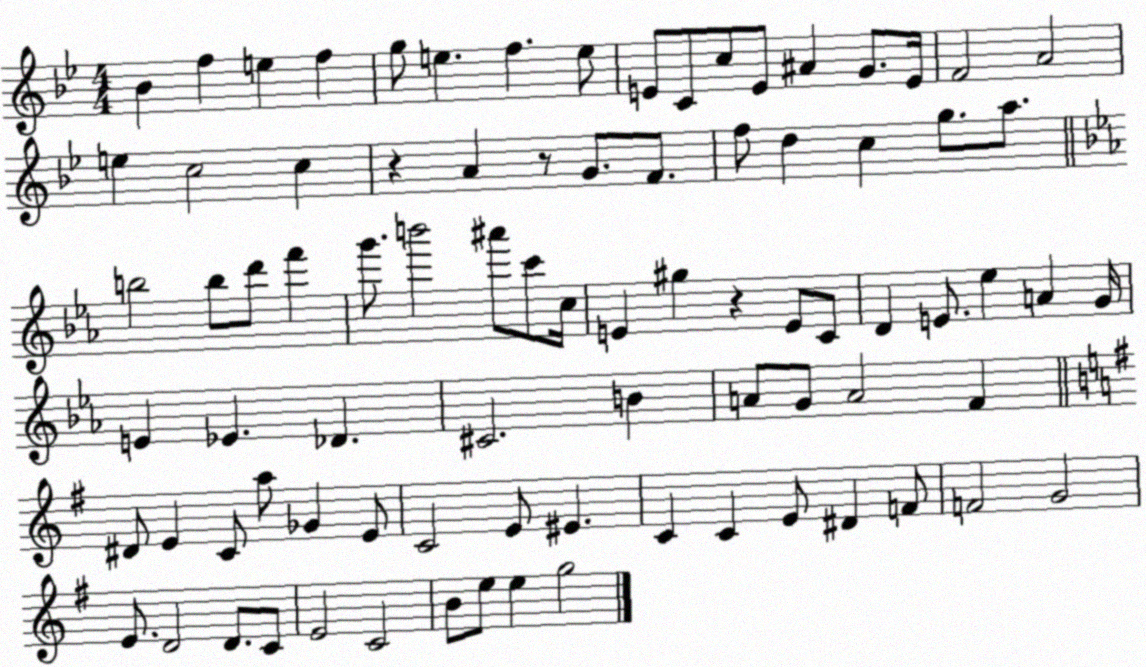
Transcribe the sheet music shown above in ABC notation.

X:1
T:
M:4/4
L:1/8
K:Bb
B2 f2 =e2 f2 | g =e3 f3 =e | =E C c =E ^A2 G3/2 =E/2 | F4 A4 |
=e2 c4 c2 | z2 A2 z G3/2 F3/2 | f d2 c2 g3/2 a3/2 ||
K:Cm
=b4 =b d' f'2 | g'3/2 =b'4 ^a' c' c/2 | =E2 ^g2 z2 =E C | D2 =E3/2 _e2 =A2 G/2 |
=E2 _E3 _D3 | ^C6 =B2 | =A G =A4 F2 ||
K:Em
^D E2 C a _G2 E | C4 E ^E3 | C2 C2 E ^D2 =F | =F4 G4 |
E3/2 D4 D3/2 C | E4 C4 | B e e2 g4 |]